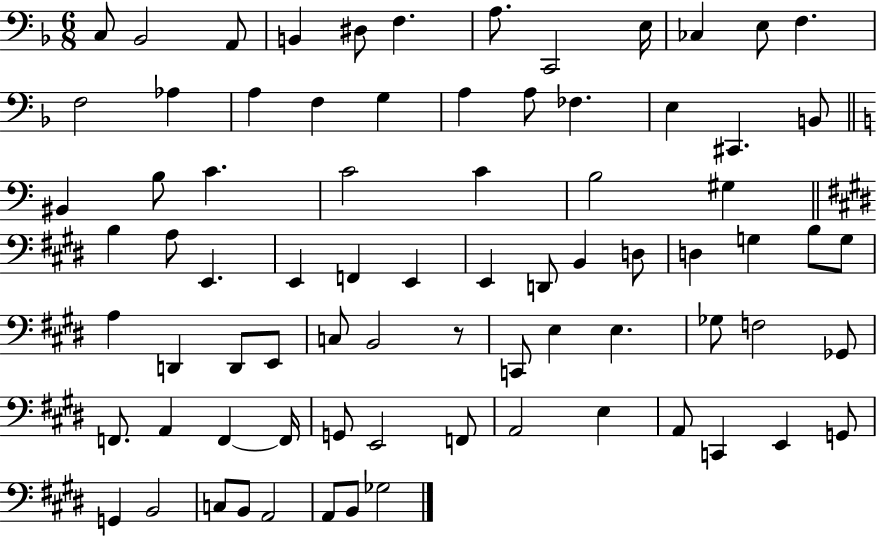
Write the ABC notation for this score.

X:1
T:
M:6/8
L:1/8
K:F clef=bass
C, B,,4 A,, | =B,,2 ^D, F,3 | A,3/2 C,,4 E,/2 | _C,2 E, F,3 |
F,4 _A,2 | A,2 F,2 G,2 | A,2 A, _F,3 | E,2 ^C,,3 =B,, ||
K:Am clef=bass
^B,,2 =B, C3 | C4 C2 | B,4 ^G,2 ||
K:E clef=bass
B,2 A, E,,3 | E,,2 =F,,2 E,,2 | E,,2 =D,, B,,2 =D, | =D,2 =G,2 B, =G, |
A,2 =D,,2 =D,, E,, | =C, B,,4 z | =C,, E,2 E,3 | _G, =F,4 _G,, |
=F,,3/2 A,,2 =F,,2- =F,,/2 | =G,, E,,4 =F,, | A,,4 E,2 | A,, =C,,2 E,,2 =G,, |
=G,,2 B,,4 | =C, B,, A,,4 | A,, B,, _G,4 |]